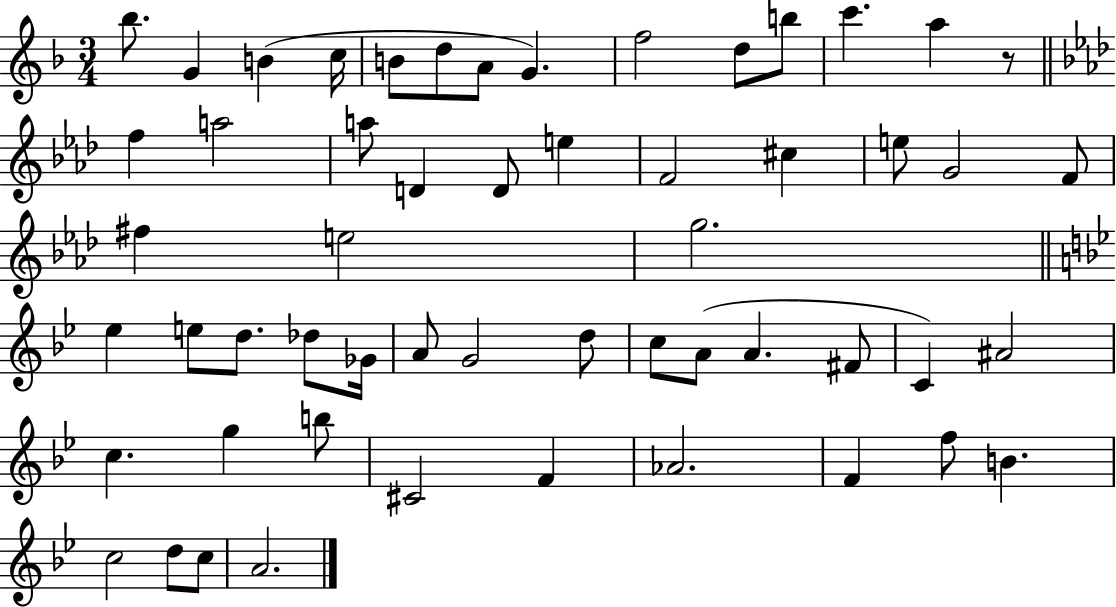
Bb5/e. G4/q B4/q C5/s B4/e D5/e A4/e G4/q. F5/h D5/e B5/e C6/q. A5/q R/e F5/q A5/h A5/e D4/q D4/e E5/q F4/h C#5/q E5/e G4/h F4/e F#5/q E5/h G5/h. Eb5/q E5/e D5/e. Db5/e Gb4/s A4/e G4/h D5/e C5/e A4/e A4/q. F#4/e C4/q A#4/h C5/q. G5/q B5/e C#4/h F4/q Ab4/h. F4/q F5/e B4/q. C5/h D5/e C5/e A4/h.